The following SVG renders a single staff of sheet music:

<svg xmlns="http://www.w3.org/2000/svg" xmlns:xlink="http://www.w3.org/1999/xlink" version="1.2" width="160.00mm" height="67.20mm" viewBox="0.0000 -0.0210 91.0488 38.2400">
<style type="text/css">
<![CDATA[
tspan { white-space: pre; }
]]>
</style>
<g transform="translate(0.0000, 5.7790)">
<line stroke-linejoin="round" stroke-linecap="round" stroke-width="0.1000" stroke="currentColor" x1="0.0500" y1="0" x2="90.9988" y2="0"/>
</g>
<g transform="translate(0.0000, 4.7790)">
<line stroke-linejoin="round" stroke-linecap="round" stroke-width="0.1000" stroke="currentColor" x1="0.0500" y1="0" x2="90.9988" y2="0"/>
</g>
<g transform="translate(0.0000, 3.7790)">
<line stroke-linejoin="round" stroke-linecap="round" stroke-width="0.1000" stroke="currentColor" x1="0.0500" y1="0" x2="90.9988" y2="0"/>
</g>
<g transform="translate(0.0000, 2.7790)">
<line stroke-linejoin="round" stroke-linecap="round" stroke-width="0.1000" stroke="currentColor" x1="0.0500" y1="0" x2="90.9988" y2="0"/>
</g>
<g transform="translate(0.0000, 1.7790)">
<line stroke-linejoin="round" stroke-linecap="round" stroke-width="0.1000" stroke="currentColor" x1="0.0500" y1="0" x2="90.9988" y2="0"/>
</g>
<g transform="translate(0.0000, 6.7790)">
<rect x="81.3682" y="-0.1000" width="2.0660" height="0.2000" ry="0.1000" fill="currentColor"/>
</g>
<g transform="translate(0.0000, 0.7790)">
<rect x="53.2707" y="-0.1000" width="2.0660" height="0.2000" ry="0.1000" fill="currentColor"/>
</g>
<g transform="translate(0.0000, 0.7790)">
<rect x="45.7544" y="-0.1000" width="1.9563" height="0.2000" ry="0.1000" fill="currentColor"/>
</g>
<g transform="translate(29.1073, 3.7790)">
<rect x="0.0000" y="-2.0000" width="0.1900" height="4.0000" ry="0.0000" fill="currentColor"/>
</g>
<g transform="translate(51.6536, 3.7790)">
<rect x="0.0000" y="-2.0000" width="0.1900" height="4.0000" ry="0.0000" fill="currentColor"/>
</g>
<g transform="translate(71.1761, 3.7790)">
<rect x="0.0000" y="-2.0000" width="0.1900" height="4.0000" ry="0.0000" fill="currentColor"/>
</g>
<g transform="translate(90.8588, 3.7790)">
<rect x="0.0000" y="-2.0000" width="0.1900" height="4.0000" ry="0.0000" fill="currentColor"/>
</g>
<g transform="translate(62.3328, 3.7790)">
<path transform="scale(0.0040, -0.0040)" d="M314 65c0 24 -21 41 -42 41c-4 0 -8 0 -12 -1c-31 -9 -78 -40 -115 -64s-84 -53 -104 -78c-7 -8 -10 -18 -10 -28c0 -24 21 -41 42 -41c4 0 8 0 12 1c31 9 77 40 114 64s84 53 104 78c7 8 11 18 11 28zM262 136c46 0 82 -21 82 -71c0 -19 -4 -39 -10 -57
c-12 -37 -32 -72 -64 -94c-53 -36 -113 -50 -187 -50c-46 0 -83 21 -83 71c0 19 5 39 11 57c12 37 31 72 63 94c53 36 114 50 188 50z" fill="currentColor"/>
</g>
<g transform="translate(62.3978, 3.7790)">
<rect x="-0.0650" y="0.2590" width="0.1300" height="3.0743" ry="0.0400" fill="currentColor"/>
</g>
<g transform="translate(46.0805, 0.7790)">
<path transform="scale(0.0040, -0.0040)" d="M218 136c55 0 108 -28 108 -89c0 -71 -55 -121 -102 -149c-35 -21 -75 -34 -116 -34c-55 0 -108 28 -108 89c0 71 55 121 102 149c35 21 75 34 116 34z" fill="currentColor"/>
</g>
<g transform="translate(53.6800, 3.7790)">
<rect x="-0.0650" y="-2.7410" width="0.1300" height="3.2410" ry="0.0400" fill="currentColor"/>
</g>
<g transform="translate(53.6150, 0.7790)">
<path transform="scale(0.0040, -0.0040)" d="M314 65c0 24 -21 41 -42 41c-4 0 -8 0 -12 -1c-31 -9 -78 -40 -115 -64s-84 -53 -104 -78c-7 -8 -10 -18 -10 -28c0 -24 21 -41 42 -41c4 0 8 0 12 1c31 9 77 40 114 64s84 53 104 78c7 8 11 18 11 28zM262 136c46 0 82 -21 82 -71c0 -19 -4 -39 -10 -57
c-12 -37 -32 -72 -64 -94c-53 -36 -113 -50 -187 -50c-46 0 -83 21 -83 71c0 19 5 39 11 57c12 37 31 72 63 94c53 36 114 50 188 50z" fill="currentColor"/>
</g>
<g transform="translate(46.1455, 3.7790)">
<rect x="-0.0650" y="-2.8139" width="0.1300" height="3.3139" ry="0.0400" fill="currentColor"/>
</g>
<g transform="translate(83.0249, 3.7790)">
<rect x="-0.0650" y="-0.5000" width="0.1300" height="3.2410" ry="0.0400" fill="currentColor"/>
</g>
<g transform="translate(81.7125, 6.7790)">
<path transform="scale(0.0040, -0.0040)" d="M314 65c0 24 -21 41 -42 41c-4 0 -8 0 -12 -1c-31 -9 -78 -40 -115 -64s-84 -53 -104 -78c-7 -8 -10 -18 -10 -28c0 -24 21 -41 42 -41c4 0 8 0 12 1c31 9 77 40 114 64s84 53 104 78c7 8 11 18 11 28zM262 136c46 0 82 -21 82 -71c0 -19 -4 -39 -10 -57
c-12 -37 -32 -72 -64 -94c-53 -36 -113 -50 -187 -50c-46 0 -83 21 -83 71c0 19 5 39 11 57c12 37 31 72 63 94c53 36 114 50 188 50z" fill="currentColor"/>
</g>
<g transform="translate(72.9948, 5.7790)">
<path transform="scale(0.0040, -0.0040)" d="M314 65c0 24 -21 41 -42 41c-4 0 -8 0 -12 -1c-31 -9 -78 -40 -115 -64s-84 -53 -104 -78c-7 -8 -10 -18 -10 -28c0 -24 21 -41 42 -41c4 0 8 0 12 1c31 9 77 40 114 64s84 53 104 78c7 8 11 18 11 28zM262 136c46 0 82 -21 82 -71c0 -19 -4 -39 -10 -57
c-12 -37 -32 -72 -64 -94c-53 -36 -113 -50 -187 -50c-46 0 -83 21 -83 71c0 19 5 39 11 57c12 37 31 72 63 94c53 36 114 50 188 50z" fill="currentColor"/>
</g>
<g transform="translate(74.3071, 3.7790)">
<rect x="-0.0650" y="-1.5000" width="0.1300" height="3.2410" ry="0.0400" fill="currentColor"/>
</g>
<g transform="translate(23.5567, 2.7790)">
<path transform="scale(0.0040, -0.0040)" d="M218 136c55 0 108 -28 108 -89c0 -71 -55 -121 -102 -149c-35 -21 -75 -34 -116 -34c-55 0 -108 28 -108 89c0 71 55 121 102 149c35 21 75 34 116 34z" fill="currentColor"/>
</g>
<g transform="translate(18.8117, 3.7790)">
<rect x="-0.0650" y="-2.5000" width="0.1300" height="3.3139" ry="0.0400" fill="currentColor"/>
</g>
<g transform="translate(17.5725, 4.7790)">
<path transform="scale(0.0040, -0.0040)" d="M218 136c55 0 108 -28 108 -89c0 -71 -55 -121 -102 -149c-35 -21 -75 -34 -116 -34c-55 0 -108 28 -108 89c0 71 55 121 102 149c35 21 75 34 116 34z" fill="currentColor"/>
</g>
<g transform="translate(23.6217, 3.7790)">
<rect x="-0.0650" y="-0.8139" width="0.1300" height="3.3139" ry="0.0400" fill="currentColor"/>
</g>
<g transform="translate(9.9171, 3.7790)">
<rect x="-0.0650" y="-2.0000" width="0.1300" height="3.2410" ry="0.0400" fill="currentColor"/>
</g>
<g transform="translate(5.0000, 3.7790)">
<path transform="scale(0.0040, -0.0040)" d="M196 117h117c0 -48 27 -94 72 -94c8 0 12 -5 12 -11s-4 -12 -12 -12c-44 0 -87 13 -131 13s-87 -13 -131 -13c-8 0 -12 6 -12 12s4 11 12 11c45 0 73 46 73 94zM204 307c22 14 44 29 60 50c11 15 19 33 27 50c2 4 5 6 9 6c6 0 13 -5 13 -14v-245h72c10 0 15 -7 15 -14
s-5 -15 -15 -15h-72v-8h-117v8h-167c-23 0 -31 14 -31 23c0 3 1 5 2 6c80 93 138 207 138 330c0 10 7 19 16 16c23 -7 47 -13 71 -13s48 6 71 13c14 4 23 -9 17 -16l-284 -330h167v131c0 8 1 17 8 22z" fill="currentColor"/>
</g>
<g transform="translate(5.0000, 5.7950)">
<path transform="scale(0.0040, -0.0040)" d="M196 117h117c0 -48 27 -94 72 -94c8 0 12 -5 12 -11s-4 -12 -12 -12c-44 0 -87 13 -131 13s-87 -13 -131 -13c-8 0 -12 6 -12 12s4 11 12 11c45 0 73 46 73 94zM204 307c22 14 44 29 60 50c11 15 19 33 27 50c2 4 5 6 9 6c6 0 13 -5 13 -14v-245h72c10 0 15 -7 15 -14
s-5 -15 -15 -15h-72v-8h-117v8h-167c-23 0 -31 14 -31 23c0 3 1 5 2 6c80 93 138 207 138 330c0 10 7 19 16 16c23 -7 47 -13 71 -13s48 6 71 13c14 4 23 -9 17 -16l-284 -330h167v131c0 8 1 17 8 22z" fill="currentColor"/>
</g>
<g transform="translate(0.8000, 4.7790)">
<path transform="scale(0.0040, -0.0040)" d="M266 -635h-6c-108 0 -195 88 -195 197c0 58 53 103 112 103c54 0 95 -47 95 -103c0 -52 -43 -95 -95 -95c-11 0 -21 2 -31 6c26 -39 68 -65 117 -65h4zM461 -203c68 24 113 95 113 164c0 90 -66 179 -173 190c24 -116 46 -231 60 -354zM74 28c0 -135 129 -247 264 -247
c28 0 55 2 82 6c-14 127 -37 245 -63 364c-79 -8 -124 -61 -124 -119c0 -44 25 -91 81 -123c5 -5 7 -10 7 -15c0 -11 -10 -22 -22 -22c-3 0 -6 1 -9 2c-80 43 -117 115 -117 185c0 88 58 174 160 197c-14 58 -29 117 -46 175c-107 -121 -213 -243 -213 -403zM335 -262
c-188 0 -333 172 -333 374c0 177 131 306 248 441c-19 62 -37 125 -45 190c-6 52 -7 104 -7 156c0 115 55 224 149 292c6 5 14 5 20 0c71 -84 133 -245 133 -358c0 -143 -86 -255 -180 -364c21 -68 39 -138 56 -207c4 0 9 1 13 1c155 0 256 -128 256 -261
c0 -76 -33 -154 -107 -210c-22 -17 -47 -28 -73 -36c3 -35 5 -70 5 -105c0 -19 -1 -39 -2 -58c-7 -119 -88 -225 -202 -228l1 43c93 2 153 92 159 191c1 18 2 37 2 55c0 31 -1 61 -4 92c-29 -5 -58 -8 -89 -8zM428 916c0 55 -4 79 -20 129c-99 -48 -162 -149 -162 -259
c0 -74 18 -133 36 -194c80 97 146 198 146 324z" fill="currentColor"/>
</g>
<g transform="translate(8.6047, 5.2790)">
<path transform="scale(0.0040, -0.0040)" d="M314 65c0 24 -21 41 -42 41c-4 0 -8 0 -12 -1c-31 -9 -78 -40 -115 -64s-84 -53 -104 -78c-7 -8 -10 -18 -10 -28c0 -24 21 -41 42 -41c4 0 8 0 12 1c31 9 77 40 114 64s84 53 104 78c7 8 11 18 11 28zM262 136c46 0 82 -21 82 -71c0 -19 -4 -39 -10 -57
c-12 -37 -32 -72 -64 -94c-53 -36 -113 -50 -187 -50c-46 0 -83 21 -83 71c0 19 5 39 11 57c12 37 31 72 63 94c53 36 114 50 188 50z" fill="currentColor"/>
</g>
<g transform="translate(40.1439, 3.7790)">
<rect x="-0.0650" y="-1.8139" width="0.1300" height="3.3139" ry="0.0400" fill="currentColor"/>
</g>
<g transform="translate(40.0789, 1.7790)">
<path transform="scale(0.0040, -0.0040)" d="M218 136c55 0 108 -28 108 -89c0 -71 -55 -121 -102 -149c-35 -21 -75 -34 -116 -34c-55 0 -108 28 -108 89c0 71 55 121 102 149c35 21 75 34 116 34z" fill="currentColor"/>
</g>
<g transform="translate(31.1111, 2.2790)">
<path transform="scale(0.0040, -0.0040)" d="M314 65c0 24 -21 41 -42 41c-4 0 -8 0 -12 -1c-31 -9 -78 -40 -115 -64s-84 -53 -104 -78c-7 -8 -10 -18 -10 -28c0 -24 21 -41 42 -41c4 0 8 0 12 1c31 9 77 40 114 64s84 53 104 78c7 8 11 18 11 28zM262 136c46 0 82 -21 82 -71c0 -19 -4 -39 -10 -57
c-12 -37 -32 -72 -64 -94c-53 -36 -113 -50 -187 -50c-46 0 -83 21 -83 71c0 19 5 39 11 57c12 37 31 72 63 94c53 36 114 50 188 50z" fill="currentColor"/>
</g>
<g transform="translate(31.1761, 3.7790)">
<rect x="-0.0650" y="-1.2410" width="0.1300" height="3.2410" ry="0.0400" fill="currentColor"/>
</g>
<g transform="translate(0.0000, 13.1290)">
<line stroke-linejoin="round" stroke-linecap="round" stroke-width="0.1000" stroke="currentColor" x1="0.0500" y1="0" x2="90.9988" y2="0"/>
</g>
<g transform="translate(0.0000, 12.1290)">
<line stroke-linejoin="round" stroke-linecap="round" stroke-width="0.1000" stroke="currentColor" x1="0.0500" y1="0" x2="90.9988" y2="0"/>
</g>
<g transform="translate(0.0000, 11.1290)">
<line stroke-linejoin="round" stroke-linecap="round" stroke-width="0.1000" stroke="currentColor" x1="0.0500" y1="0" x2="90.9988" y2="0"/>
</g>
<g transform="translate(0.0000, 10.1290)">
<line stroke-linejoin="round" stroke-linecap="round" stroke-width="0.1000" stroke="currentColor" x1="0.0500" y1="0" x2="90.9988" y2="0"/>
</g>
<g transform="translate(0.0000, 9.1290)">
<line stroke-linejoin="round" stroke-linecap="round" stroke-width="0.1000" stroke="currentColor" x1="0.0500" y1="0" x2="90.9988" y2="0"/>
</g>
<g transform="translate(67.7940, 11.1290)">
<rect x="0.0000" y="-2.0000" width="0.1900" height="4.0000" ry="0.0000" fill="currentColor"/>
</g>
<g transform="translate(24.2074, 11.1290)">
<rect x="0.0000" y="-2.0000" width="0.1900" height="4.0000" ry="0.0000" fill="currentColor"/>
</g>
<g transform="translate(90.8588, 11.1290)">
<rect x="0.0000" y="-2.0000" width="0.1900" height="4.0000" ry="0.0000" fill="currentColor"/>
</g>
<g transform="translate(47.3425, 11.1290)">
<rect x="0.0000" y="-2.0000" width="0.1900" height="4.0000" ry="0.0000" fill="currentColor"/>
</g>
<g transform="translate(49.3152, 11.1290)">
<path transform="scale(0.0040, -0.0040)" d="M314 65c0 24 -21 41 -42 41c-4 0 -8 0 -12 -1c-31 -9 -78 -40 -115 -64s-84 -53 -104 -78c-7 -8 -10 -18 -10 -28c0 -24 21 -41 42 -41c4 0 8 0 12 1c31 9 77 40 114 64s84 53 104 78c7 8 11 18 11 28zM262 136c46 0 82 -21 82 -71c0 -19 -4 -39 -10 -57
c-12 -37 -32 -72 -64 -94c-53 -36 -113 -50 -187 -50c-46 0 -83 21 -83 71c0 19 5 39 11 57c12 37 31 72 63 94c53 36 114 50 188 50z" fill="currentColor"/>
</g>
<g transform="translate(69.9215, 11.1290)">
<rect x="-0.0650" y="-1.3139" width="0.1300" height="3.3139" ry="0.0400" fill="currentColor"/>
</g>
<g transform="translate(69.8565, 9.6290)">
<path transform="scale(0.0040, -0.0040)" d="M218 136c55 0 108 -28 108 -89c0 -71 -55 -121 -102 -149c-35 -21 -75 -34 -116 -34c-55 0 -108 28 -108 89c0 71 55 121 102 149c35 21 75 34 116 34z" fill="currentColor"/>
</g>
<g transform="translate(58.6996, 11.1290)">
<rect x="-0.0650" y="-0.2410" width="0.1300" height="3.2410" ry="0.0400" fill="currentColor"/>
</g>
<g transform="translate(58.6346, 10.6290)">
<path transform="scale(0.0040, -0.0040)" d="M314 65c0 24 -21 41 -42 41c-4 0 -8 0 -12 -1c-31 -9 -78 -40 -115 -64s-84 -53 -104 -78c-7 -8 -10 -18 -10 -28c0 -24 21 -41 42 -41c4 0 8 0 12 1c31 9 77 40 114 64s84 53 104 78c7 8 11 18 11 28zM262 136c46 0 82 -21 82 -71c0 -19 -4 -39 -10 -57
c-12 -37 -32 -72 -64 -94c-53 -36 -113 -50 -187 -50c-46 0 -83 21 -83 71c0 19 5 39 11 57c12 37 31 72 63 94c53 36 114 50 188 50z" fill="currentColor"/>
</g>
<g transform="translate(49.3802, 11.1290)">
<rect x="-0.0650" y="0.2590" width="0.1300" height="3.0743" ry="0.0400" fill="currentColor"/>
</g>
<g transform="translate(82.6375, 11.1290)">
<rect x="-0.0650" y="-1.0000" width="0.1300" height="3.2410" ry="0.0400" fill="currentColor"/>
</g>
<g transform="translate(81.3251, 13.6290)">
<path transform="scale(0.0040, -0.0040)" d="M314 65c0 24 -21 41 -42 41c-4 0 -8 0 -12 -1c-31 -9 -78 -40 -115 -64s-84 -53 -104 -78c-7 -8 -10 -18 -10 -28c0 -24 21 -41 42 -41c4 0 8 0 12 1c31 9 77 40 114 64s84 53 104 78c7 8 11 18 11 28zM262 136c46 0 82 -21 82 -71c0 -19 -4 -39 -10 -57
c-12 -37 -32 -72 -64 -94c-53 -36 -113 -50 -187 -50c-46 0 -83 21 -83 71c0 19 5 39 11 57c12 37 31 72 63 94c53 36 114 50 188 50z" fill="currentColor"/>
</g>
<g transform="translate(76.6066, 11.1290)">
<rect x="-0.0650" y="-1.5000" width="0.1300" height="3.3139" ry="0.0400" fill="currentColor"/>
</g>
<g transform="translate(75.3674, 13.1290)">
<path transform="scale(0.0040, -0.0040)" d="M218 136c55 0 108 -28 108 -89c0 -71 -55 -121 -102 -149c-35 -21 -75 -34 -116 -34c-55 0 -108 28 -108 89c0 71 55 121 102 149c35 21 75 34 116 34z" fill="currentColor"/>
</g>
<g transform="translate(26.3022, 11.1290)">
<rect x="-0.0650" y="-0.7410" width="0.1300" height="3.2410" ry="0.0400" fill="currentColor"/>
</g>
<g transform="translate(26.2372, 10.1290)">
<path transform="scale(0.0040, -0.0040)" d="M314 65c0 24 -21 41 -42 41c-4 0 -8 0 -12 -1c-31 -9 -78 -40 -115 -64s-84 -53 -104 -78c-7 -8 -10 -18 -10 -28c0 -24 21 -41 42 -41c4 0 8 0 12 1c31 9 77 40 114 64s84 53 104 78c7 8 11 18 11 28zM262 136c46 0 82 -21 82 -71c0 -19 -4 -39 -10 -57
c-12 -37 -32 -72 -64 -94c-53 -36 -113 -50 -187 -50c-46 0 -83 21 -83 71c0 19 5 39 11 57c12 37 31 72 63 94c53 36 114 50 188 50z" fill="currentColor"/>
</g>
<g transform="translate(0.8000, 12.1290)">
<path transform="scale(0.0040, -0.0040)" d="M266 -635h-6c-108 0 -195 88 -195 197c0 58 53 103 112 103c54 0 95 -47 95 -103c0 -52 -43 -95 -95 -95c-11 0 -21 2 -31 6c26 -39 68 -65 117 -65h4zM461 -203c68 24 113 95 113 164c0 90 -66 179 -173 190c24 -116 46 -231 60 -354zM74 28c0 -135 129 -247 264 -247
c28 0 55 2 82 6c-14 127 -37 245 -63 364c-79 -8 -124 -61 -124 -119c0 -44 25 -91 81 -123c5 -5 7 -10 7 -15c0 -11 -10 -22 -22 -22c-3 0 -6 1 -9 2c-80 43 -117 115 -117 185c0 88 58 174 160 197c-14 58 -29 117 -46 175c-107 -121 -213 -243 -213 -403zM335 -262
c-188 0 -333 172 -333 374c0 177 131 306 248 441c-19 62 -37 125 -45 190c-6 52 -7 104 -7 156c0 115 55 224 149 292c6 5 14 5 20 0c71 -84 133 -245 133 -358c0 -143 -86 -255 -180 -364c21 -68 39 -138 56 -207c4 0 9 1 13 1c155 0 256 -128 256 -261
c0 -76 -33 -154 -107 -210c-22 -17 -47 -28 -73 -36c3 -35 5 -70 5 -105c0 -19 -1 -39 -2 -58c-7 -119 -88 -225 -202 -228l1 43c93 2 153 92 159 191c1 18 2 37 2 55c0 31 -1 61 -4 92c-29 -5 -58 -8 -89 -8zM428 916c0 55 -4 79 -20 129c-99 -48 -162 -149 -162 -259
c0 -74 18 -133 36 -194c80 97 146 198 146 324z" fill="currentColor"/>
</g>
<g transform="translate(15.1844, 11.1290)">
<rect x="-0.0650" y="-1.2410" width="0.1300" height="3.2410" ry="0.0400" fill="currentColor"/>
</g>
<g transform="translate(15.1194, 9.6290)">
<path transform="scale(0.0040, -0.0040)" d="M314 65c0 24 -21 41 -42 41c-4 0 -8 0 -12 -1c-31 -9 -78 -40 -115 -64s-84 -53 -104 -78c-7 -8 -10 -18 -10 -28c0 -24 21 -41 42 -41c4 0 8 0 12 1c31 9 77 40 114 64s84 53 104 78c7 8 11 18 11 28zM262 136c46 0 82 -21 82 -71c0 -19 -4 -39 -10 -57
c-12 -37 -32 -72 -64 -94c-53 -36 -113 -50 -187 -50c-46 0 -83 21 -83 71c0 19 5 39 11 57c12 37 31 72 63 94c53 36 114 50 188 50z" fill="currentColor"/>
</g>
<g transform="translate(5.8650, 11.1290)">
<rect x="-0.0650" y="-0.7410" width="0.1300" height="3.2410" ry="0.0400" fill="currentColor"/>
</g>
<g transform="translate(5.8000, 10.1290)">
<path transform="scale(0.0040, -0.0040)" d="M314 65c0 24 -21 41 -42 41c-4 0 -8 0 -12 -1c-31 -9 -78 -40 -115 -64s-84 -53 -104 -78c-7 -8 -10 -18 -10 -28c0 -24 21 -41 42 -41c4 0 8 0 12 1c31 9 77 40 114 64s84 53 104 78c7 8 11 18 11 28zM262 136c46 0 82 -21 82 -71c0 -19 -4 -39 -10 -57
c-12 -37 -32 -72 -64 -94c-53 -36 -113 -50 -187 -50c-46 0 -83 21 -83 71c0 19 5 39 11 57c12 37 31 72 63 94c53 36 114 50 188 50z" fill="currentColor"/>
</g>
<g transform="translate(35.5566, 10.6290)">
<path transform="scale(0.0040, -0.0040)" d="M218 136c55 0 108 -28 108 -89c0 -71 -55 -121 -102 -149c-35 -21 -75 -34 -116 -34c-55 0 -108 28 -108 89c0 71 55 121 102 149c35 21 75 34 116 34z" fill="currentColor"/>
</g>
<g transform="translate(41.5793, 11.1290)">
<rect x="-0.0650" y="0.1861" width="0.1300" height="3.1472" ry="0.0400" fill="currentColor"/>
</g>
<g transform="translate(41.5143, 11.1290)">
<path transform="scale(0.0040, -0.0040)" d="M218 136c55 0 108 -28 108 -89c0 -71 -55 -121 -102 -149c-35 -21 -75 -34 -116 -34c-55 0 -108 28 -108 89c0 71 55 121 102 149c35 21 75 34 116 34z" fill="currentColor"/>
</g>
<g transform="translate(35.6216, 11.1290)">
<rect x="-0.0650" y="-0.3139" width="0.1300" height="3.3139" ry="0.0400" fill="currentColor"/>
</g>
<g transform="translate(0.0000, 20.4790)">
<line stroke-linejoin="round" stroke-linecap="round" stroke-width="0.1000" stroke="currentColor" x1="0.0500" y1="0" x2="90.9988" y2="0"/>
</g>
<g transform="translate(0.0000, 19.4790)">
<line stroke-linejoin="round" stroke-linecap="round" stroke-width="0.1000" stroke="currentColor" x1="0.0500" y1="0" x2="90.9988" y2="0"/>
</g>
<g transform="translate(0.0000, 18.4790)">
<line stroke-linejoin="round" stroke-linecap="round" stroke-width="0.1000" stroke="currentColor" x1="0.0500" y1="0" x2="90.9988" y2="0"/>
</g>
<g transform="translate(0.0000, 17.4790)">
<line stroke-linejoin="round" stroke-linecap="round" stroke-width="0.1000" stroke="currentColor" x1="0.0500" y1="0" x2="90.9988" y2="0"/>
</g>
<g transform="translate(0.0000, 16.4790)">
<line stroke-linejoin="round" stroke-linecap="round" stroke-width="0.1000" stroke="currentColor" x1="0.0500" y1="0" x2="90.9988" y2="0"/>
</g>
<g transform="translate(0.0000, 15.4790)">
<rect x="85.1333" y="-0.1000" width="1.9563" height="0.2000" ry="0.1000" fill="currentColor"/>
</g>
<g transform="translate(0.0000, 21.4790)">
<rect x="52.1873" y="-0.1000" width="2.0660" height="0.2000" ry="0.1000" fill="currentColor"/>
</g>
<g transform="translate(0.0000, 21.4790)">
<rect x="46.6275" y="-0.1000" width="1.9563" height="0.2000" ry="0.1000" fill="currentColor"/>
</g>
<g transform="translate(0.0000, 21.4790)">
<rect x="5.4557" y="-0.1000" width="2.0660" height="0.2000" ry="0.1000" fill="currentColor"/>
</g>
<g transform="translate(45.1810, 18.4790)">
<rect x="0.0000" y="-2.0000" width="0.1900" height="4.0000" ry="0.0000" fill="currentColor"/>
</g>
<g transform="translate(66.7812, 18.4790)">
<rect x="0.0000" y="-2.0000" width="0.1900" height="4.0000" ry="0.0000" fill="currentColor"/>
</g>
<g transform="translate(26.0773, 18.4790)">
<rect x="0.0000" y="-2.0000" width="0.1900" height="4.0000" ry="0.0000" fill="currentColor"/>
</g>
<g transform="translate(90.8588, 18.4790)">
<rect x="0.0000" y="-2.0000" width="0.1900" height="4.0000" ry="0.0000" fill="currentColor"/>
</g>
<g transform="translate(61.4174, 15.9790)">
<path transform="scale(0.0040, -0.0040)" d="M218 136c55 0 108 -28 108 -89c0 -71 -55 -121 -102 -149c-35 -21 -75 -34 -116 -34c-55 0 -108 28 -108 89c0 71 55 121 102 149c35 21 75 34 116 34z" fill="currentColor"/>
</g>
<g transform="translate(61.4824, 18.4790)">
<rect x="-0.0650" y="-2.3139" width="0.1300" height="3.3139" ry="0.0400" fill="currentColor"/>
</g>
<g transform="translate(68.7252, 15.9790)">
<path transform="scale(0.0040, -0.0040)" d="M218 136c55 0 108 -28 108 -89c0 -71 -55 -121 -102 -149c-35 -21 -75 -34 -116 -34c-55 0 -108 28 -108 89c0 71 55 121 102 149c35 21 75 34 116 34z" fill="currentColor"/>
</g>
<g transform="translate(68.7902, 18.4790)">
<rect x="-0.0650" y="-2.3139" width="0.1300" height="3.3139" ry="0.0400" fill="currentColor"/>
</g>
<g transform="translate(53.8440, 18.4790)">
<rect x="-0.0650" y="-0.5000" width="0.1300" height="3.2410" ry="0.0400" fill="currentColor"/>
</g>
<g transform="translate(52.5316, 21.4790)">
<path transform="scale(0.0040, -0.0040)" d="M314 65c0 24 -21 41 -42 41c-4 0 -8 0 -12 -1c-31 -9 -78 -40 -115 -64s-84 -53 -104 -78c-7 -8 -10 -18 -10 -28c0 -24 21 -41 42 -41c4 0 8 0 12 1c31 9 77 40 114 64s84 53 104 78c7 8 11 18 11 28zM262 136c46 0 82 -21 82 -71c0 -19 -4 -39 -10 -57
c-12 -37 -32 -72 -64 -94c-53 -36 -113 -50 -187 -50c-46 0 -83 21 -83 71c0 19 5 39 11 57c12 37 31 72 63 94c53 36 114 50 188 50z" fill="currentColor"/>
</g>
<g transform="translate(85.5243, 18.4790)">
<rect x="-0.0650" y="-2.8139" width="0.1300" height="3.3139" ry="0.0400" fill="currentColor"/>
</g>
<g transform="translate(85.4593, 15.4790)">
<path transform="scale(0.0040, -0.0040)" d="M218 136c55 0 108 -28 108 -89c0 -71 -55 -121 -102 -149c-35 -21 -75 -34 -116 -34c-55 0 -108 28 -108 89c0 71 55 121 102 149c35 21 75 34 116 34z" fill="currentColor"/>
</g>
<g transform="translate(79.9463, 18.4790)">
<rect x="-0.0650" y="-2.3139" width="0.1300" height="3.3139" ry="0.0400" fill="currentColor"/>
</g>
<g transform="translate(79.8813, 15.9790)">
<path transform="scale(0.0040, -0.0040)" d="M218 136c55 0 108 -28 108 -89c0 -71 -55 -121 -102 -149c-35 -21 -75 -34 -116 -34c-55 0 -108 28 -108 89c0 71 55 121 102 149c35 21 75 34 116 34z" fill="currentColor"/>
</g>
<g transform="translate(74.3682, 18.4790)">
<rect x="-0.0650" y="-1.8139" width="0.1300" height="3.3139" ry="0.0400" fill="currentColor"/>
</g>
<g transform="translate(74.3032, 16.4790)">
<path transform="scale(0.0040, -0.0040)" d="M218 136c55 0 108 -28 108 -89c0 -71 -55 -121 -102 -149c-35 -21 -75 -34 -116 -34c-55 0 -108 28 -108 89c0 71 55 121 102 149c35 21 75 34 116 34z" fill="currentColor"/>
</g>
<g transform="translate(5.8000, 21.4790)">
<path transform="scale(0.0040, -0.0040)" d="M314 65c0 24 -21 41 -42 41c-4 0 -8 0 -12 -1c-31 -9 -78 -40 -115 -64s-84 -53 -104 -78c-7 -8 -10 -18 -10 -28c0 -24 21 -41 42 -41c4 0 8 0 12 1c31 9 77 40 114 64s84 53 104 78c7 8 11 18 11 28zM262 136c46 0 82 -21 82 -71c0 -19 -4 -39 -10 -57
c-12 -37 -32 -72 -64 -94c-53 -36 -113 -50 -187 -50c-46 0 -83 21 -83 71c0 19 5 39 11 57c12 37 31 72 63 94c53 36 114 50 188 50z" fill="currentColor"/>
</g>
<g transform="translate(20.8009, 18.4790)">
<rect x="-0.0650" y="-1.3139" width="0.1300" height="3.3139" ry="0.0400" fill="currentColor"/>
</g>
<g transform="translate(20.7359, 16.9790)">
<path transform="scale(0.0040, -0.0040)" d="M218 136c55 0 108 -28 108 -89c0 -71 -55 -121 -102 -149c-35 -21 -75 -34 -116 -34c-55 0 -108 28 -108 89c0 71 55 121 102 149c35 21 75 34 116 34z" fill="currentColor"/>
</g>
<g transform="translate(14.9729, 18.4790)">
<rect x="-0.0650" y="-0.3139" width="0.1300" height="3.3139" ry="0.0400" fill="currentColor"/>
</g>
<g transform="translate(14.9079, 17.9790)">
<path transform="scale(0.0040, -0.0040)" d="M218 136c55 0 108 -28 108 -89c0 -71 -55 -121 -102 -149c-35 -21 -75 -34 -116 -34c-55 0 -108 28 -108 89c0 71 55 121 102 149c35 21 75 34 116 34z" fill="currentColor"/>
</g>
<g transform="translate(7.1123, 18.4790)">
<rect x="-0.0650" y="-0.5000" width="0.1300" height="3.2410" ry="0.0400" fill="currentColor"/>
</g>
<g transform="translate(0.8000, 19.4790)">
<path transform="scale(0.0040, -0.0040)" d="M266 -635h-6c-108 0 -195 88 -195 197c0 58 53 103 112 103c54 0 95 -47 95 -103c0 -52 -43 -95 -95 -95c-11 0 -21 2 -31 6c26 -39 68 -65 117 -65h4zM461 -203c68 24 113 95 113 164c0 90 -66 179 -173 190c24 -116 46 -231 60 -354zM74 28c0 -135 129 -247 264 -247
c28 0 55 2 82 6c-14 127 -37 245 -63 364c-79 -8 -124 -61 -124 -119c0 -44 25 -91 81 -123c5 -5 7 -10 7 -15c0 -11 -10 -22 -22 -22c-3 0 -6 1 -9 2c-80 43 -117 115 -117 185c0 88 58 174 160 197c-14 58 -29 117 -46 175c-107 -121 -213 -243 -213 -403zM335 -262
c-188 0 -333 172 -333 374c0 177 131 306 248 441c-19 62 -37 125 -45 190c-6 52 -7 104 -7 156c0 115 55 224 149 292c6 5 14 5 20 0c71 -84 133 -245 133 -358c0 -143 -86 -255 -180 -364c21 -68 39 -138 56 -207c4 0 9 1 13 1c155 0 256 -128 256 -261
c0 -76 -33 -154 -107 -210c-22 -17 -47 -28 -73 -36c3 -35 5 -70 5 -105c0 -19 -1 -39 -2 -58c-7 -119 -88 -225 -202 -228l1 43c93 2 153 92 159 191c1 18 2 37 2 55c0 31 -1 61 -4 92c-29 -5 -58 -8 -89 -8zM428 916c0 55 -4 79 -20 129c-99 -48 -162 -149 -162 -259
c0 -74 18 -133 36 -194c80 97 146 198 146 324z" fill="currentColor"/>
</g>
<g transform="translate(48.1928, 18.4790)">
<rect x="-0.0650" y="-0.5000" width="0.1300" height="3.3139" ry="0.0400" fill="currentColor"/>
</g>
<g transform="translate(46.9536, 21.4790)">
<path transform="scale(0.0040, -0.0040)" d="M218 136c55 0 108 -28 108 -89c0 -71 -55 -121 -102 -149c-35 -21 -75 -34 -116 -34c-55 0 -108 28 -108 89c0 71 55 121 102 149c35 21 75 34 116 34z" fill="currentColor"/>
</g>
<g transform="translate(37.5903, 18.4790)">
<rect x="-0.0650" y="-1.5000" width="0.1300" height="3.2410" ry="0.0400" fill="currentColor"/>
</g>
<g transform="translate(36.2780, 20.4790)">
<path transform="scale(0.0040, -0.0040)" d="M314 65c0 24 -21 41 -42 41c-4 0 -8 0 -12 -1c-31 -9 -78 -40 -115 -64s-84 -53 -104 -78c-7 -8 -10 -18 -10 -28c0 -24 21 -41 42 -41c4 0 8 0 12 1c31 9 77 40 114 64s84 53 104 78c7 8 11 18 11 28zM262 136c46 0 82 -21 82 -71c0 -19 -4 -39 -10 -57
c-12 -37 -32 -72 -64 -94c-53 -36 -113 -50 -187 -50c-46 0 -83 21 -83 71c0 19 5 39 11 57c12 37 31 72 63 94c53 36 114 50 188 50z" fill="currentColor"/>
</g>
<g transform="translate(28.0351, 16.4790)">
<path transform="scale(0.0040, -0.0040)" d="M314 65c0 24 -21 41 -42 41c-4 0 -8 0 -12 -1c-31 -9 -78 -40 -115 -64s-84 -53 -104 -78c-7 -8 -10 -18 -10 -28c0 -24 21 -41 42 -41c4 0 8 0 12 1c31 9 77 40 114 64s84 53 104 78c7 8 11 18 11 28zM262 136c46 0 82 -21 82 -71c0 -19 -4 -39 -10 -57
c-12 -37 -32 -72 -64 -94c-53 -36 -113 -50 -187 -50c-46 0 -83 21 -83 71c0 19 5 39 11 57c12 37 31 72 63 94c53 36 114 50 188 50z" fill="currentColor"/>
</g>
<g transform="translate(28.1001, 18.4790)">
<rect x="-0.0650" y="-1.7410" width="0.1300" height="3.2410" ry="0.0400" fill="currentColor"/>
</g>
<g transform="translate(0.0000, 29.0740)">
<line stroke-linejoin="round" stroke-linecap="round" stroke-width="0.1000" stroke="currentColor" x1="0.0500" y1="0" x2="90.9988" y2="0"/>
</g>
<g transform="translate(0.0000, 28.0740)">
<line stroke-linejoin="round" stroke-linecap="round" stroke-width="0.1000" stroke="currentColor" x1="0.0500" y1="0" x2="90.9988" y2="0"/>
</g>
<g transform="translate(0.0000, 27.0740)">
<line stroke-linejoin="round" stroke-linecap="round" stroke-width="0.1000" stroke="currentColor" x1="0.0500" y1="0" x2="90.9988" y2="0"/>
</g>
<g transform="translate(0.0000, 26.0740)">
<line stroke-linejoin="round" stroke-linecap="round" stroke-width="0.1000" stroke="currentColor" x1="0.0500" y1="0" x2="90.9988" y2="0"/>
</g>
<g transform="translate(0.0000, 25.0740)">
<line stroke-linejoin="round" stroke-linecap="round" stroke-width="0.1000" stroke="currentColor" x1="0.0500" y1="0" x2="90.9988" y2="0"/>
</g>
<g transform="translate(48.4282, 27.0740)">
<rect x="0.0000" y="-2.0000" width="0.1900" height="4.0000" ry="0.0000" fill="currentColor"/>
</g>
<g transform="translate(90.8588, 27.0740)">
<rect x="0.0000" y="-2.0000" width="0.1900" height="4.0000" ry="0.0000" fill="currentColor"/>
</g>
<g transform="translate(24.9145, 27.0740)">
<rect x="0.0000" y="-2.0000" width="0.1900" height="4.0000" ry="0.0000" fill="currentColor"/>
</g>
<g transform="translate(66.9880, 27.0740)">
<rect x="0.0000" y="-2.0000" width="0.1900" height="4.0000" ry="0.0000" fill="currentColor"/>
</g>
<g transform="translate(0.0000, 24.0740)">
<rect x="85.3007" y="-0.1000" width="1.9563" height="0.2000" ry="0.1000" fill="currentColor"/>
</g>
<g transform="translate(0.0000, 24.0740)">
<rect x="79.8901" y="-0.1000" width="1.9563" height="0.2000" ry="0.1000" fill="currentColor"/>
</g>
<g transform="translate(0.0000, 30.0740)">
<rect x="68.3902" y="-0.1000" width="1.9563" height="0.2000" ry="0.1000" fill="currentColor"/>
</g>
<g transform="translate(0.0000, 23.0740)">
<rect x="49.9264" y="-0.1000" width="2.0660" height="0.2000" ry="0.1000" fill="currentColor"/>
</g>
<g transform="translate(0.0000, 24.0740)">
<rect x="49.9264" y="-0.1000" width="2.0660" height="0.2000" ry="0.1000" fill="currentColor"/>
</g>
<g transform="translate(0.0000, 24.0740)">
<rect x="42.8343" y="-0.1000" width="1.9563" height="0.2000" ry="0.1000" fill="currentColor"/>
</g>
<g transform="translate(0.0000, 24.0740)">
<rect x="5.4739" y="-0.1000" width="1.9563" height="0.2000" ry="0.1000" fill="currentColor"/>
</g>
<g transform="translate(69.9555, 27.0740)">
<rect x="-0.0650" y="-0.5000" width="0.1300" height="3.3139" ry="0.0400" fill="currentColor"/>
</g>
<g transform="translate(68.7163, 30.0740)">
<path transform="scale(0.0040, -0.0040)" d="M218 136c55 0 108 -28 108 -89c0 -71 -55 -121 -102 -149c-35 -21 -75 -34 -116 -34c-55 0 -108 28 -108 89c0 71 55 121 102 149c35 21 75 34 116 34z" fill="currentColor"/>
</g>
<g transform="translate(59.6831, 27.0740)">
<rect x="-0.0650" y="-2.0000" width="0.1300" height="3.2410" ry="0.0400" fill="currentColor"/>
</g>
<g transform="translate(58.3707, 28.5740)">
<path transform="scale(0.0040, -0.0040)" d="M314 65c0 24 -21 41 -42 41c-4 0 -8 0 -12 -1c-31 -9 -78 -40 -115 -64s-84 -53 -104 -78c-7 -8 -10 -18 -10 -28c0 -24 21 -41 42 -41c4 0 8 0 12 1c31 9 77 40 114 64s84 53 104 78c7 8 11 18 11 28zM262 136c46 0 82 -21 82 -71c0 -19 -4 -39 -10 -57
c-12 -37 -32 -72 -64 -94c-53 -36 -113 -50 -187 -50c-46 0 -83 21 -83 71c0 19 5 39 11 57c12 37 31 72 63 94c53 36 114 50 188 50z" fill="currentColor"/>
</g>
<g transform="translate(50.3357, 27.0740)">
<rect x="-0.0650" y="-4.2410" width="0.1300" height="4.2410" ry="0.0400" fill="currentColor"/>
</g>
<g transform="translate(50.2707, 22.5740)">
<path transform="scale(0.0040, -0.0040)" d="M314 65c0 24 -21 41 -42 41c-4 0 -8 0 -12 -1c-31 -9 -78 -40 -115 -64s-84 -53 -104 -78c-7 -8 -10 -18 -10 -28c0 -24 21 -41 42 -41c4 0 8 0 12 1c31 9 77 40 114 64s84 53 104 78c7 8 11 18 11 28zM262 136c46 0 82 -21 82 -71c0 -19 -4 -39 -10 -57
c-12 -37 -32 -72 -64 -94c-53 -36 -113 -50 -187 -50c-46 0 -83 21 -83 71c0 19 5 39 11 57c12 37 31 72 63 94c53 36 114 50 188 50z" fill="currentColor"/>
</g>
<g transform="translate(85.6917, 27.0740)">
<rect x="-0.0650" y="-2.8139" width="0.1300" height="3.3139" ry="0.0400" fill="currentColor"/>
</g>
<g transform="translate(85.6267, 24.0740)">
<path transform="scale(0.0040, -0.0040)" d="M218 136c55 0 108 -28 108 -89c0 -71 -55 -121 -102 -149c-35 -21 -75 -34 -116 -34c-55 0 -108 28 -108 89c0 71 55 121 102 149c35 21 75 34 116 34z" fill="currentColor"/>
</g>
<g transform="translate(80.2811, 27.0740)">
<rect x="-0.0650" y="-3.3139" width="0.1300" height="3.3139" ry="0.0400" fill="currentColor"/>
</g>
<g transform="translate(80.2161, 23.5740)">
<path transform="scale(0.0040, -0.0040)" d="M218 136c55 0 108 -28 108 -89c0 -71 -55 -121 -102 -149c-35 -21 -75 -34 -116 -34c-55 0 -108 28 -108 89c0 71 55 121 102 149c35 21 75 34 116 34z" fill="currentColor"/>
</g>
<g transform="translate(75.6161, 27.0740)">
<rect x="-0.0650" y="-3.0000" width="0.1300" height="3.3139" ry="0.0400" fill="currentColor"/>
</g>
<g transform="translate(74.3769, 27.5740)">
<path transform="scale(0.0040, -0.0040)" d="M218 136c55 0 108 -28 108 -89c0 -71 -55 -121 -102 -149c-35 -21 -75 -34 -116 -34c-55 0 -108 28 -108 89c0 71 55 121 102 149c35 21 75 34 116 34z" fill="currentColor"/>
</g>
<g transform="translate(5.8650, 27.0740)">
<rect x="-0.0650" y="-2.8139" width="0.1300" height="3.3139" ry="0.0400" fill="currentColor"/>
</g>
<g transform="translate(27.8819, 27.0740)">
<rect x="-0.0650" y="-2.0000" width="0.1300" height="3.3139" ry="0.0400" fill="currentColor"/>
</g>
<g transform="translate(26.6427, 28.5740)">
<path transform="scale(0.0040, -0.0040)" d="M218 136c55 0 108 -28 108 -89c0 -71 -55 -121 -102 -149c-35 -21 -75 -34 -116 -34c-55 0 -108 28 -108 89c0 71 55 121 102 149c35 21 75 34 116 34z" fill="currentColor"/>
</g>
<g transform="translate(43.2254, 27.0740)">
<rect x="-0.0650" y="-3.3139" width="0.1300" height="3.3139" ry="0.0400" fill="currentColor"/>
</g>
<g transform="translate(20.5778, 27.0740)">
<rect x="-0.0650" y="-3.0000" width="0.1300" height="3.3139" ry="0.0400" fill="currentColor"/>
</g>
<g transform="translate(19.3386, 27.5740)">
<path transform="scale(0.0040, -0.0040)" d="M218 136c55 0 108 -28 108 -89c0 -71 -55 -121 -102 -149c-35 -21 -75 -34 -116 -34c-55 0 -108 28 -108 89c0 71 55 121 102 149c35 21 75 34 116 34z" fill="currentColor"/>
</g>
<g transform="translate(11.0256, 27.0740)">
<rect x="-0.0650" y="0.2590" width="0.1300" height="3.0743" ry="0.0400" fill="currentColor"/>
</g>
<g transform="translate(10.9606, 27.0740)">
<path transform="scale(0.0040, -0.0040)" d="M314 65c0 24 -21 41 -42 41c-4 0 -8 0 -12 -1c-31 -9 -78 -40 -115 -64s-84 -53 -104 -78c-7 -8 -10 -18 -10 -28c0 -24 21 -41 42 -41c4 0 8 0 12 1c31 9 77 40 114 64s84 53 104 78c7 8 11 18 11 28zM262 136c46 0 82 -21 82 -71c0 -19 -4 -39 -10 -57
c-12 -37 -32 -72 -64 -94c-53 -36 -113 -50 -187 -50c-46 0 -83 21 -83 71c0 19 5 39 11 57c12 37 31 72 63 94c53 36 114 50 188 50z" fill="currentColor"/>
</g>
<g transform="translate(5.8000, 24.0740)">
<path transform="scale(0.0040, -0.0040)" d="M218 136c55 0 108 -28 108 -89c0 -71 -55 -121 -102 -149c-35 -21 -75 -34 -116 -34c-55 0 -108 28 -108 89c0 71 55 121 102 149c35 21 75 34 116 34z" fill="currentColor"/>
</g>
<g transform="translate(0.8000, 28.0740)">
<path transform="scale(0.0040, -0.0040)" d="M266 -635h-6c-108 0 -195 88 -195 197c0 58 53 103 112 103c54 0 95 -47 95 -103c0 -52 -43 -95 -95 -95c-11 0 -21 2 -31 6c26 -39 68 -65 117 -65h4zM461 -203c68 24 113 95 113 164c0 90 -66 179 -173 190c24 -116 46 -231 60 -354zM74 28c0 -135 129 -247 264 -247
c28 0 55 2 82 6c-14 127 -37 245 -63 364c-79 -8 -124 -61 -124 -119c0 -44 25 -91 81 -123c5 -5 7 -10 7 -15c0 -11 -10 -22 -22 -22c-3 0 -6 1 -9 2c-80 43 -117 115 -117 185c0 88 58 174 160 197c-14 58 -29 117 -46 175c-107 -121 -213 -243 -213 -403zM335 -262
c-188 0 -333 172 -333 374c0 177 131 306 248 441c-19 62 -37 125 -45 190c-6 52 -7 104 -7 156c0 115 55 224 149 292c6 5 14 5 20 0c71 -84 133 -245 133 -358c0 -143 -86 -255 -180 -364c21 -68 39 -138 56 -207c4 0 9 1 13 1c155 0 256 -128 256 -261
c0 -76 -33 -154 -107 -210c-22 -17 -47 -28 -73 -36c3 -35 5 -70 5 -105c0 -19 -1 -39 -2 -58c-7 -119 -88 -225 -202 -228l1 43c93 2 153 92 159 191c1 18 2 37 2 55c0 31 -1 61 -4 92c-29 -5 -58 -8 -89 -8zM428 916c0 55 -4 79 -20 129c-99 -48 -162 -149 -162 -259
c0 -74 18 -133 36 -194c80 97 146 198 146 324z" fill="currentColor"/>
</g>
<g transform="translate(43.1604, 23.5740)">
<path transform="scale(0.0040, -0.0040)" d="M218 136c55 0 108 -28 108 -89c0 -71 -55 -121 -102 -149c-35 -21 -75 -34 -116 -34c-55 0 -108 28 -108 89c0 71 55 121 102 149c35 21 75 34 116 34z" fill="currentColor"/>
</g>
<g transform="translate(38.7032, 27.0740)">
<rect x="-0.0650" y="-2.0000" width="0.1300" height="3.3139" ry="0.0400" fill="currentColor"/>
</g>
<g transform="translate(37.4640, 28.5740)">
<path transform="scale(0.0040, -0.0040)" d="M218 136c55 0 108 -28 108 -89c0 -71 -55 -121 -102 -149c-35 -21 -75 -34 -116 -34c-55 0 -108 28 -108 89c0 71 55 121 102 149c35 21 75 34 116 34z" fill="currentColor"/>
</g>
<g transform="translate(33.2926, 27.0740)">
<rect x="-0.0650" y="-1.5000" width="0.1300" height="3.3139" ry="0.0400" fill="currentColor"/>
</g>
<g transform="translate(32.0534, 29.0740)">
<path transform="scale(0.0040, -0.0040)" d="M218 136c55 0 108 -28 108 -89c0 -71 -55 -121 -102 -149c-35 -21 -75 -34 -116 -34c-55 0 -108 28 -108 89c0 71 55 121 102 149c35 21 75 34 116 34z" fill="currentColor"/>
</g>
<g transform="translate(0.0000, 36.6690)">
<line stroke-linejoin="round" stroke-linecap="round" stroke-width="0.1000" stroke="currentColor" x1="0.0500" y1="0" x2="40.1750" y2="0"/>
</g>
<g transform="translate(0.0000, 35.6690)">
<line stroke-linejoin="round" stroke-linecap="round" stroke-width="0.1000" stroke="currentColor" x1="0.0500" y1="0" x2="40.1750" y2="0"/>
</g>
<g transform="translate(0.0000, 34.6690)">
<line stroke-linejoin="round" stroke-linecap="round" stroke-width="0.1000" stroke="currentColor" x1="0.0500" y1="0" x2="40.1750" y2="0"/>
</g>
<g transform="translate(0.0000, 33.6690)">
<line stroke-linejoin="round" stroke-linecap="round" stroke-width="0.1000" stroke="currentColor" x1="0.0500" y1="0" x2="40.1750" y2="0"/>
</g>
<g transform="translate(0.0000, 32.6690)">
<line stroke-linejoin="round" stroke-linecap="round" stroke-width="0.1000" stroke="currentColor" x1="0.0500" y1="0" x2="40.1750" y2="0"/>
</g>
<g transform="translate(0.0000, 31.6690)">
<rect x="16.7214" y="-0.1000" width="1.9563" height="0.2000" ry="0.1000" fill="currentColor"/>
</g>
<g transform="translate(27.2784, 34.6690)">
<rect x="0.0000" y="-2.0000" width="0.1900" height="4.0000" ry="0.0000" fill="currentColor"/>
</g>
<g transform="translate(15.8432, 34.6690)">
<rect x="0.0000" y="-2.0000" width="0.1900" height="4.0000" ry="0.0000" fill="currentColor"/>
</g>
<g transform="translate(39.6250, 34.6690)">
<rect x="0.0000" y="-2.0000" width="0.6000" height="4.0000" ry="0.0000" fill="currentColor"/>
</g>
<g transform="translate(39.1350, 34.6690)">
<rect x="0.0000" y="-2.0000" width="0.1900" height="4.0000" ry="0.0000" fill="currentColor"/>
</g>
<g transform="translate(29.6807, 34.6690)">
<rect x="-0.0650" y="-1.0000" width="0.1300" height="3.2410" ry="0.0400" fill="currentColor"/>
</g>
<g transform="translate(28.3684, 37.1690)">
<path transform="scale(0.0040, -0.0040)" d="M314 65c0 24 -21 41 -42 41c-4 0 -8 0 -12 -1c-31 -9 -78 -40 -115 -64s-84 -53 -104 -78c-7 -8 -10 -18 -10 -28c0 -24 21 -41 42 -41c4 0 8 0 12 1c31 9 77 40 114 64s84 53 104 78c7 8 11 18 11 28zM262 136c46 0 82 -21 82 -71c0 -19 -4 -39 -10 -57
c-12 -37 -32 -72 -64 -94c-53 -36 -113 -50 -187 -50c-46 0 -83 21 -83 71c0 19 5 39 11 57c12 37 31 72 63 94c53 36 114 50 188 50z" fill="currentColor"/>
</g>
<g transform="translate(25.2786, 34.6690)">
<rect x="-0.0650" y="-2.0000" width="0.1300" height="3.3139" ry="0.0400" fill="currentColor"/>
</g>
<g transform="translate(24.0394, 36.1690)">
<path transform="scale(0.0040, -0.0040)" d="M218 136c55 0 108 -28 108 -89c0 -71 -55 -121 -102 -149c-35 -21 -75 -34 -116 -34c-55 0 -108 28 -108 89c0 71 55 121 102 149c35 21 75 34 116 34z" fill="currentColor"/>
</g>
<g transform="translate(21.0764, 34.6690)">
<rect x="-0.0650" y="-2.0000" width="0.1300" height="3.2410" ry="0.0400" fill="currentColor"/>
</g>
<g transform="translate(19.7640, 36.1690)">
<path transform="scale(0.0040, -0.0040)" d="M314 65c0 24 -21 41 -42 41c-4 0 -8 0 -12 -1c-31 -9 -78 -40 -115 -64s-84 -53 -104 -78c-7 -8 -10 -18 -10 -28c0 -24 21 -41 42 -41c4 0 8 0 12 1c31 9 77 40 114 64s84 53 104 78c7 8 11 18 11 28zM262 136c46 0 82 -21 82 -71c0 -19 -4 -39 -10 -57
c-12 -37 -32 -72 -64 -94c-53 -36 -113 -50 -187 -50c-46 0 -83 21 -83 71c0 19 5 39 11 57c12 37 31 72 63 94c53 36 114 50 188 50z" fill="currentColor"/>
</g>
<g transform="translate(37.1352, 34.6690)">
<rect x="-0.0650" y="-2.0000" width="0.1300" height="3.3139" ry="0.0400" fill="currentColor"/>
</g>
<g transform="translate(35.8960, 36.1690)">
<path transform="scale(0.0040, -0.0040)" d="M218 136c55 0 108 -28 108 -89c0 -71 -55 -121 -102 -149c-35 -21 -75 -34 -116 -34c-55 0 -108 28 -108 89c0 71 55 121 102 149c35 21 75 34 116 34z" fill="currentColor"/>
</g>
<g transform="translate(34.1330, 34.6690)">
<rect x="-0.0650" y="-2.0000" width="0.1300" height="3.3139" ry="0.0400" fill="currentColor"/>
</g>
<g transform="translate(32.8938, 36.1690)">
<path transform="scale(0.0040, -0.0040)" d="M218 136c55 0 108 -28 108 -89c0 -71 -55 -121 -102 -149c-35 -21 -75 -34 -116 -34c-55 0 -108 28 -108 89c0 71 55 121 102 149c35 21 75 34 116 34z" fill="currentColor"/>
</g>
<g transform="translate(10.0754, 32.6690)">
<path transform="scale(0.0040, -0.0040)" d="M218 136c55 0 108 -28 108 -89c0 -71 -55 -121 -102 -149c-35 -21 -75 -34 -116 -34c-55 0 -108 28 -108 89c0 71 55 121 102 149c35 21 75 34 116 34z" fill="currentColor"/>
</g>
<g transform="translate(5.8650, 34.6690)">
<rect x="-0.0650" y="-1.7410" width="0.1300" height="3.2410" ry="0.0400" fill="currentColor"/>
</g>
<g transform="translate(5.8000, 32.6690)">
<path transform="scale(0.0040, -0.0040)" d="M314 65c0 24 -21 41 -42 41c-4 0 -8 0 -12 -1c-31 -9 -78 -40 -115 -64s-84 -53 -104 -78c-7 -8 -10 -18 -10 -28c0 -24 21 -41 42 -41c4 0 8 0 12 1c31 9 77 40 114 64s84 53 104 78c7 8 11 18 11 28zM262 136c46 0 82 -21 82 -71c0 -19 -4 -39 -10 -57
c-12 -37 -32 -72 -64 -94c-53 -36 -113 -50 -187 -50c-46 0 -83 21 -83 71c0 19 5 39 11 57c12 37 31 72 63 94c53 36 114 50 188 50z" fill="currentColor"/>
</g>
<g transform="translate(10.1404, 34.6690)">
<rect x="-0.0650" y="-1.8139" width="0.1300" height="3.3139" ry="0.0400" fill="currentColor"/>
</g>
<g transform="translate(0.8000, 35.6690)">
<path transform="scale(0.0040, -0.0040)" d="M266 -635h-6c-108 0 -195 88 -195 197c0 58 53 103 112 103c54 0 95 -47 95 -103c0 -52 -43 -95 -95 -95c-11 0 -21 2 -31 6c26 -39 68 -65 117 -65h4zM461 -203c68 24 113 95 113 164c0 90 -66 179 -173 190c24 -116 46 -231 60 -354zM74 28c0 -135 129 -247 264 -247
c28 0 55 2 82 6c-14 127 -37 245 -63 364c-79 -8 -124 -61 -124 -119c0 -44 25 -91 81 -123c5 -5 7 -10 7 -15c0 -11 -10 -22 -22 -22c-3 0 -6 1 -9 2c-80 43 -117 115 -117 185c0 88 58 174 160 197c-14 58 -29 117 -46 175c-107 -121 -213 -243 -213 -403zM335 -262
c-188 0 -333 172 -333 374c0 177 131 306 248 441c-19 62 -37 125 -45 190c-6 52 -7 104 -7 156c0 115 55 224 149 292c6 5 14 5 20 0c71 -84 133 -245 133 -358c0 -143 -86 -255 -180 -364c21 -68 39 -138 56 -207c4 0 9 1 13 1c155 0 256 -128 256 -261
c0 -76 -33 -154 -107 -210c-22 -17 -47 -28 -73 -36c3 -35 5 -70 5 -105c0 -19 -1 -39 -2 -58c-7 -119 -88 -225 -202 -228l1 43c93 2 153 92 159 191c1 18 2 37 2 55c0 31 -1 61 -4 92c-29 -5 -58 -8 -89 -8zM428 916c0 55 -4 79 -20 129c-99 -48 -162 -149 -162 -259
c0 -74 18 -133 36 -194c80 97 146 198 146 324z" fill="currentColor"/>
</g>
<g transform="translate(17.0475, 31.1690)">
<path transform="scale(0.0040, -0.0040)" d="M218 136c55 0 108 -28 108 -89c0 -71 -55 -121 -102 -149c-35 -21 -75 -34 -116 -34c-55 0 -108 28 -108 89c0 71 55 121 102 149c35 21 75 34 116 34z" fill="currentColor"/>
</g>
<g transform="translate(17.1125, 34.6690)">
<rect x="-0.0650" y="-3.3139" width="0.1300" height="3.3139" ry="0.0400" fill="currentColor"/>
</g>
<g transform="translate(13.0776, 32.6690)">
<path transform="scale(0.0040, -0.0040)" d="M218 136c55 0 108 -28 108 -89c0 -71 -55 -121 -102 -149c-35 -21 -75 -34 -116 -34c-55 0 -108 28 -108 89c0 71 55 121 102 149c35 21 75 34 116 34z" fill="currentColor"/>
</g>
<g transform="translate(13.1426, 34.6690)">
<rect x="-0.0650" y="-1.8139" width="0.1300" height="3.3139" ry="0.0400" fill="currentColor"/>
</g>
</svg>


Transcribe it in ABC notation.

X:1
T:
M:4/4
L:1/8
K:C
F4 G2 d2 | e4 f2 a2 | a4 B4 | E4 C4 |
d4 e4 | d4 c2 B2 | B4 c4 | e2 E2 D4 |
C4 c2 e2 | f4 E4 | C2 C4 g2 | g2 f2 g2 a2 |
a2 B4 A2 | F2 E2 F2 b2 | d'4 F4 | C2 A2 b2 a2 |
f4 f2 f2 | b2 F4 F2 | D4 F2 F2 |]